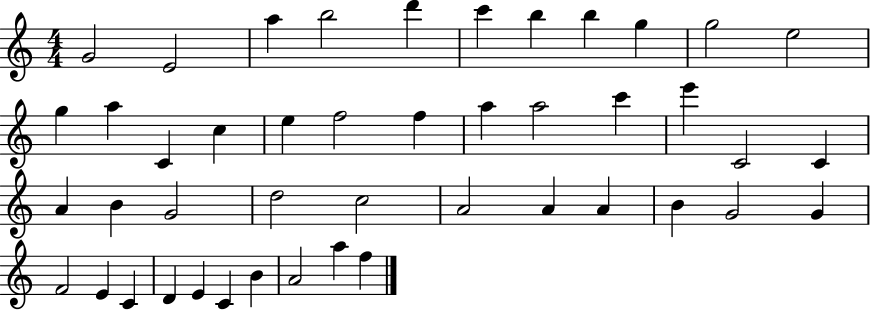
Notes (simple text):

G4/h E4/h A5/q B5/h D6/q C6/q B5/q B5/q G5/q G5/h E5/h G5/q A5/q C4/q C5/q E5/q F5/h F5/q A5/q A5/h C6/q E6/q C4/h C4/q A4/q B4/q G4/h D5/h C5/h A4/h A4/q A4/q B4/q G4/h G4/q F4/h E4/q C4/q D4/q E4/q C4/q B4/q A4/h A5/q F5/q